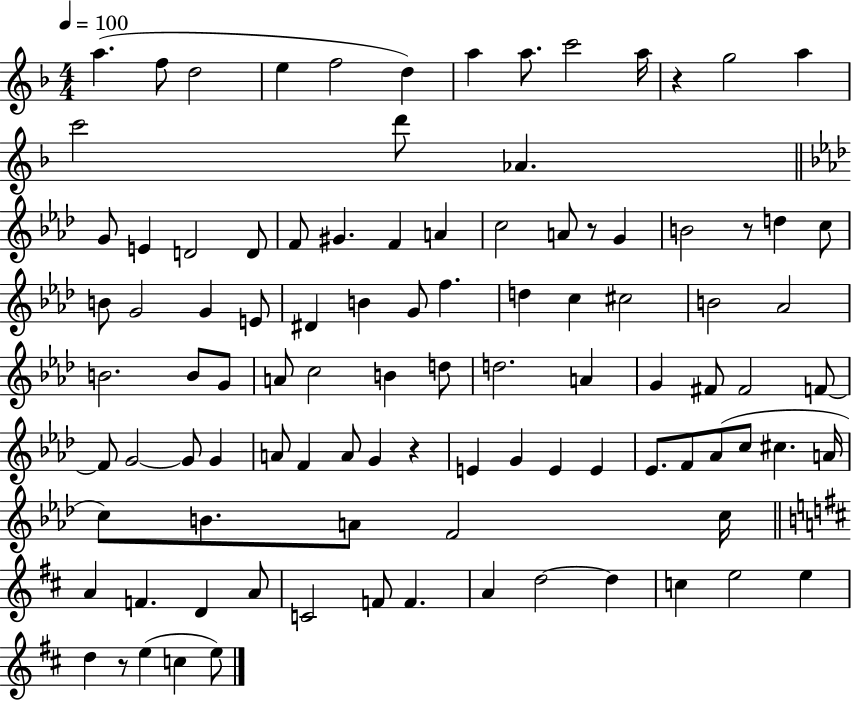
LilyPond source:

{
  \clef treble
  \numericTimeSignature
  \time 4/4
  \key f \major
  \tempo 4 = 100
  a''4.( f''8 d''2 | e''4 f''2 d''4) | a''4 a''8. c'''2 a''16 | r4 g''2 a''4 | \break c'''2 d'''8 aes'4. | \bar "||" \break \key aes \major g'8 e'4 d'2 d'8 | f'8 gis'4. f'4 a'4 | c''2 a'8 r8 g'4 | b'2 r8 d''4 c''8 | \break b'8 g'2 g'4 e'8 | dis'4 b'4 g'8 f''4. | d''4 c''4 cis''2 | b'2 aes'2 | \break b'2. b'8 g'8 | a'8 c''2 b'4 d''8 | d''2. a'4 | g'4 fis'8 fis'2 f'8~ | \break f'8 g'2~ g'8 g'4 | a'8 f'4 a'8 g'4 r4 | e'4 g'4 e'4 e'4 | ees'8. f'8 aes'8( c''8 cis''4. a'16 | \break c''8) b'8. a'8 f'2 c''16 | \bar "||" \break \key d \major a'4 f'4. d'4 a'8 | c'2 f'8 f'4. | a'4 d''2~ d''4 | c''4 e''2 e''4 | \break d''4 r8 e''4( c''4 e''8) | \bar "|."
}